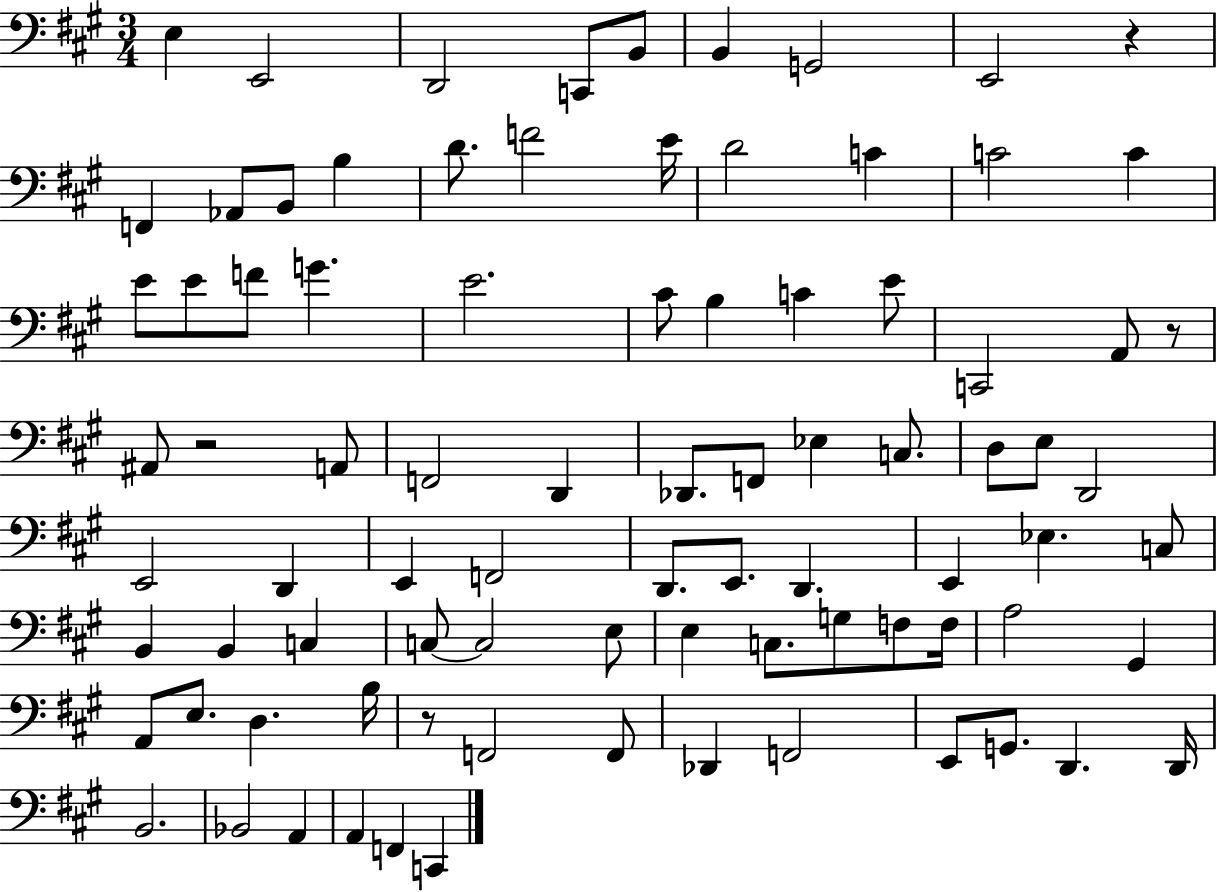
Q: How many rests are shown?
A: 4